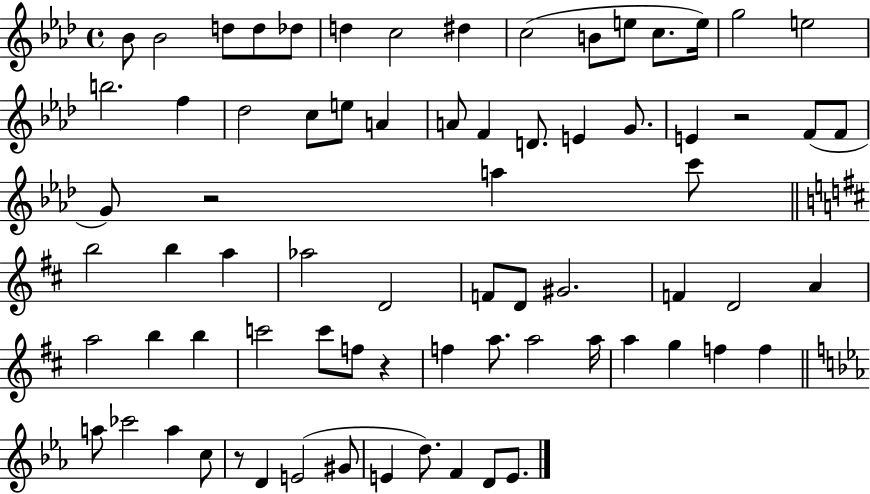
{
  \clef treble
  \time 4/4
  \defaultTimeSignature
  \key aes \major
  bes'8 bes'2 d''8 d''8 des''8 | d''4 c''2 dis''4 | c''2( b'8 e''8 c''8. e''16) | g''2 e''2 | \break b''2. f''4 | des''2 c''8 e''8 a'4 | a'8 f'4 d'8. e'4 g'8. | e'4 r2 f'8( f'8 | \break g'8) r2 a''4 c'''8 | \bar "||" \break \key d \major b''2 b''4 a''4 | aes''2 d'2 | f'8 d'8 gis'2. | f'4 d'2 a'4 | \break a''2 b''4 b''4 | c'''2 c'''8 f''8 r4 | f''4 a''8. a''2 a''16 | a''4 g''4 f''4 f''4 | \break \bar "||" \break \key ees \major a''8 ces'''2 a''4 c''8 | r8 d'4 e'2( gis'8 | e'4 d''8.) f'4 d'8 e'8. | \bar "|."
}